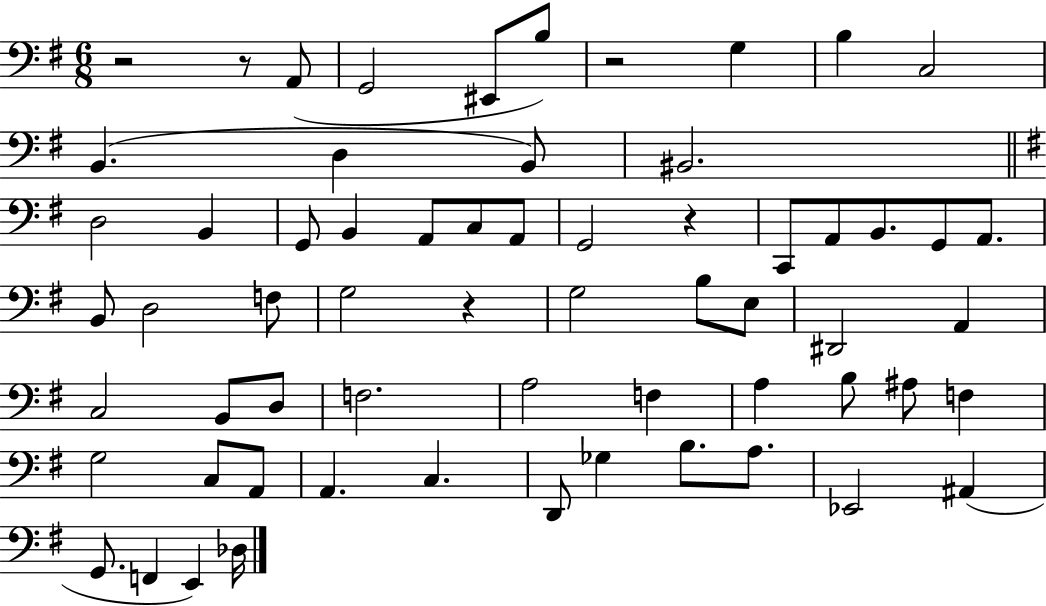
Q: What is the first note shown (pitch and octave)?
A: A2